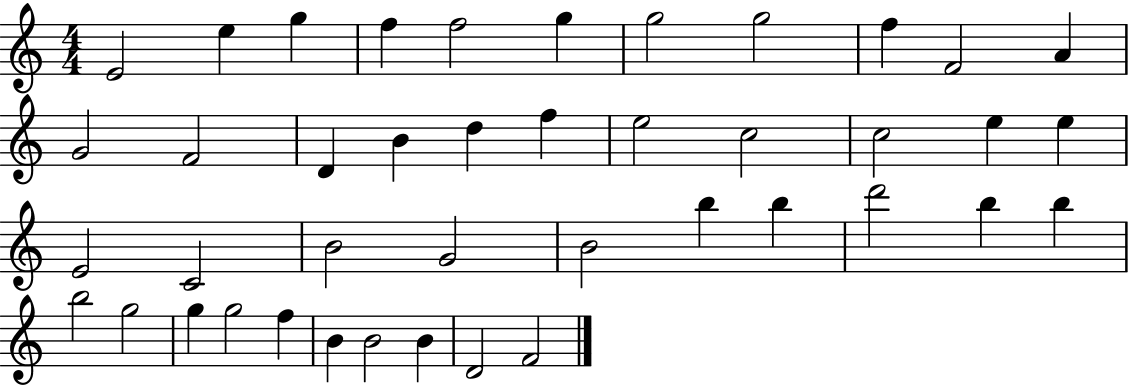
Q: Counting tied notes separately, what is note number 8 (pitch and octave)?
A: G5